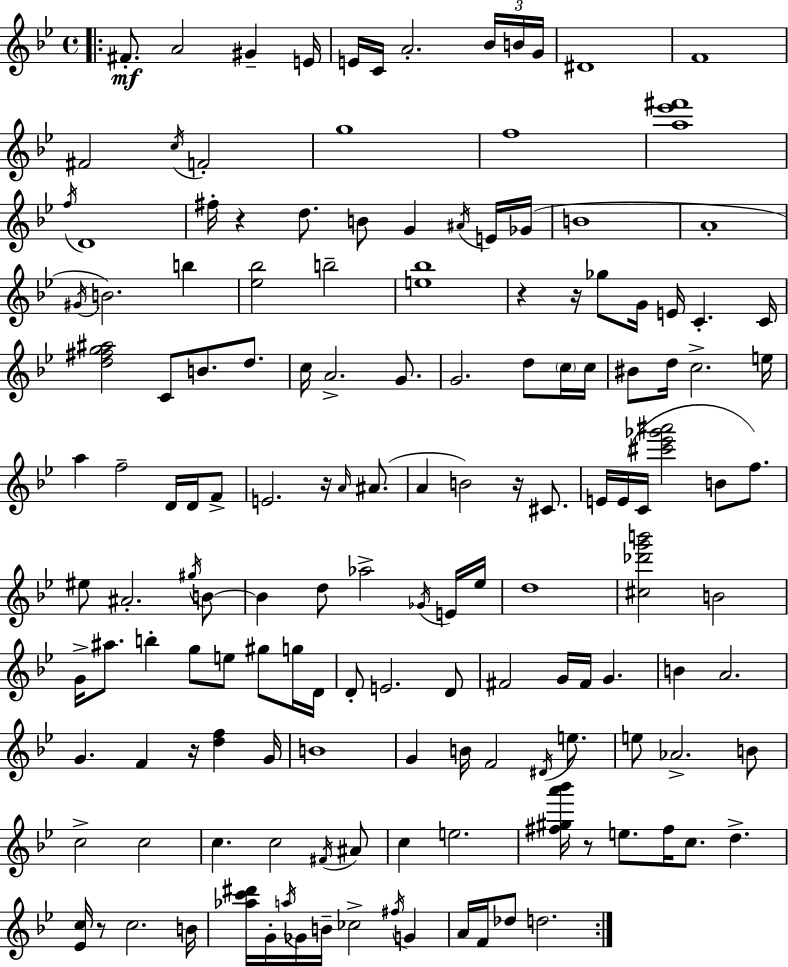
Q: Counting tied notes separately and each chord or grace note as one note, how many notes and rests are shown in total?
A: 151